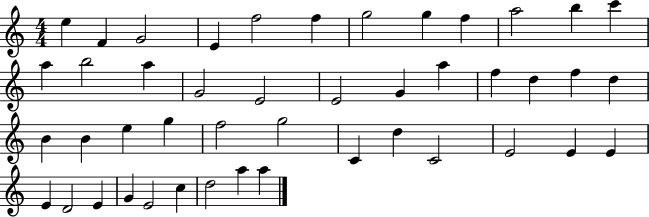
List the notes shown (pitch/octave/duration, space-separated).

E5/q F4/q G4/h E4/q F5/h F5/q G5/h G5/q F5/q A5/h B5/q C6/q A5/q B5/h A5/q G4/h E4/h E4/h G4/q A5/q F5/q D5/q F5/q D5/q B4/q B4/q E5/q G5/q F5/h G5/h C4/q D5/q C4/h E4/h E4/q E4/q E4/q D4/h E4/q G4/q E4/h C5/q D5/h A5/q A5/q